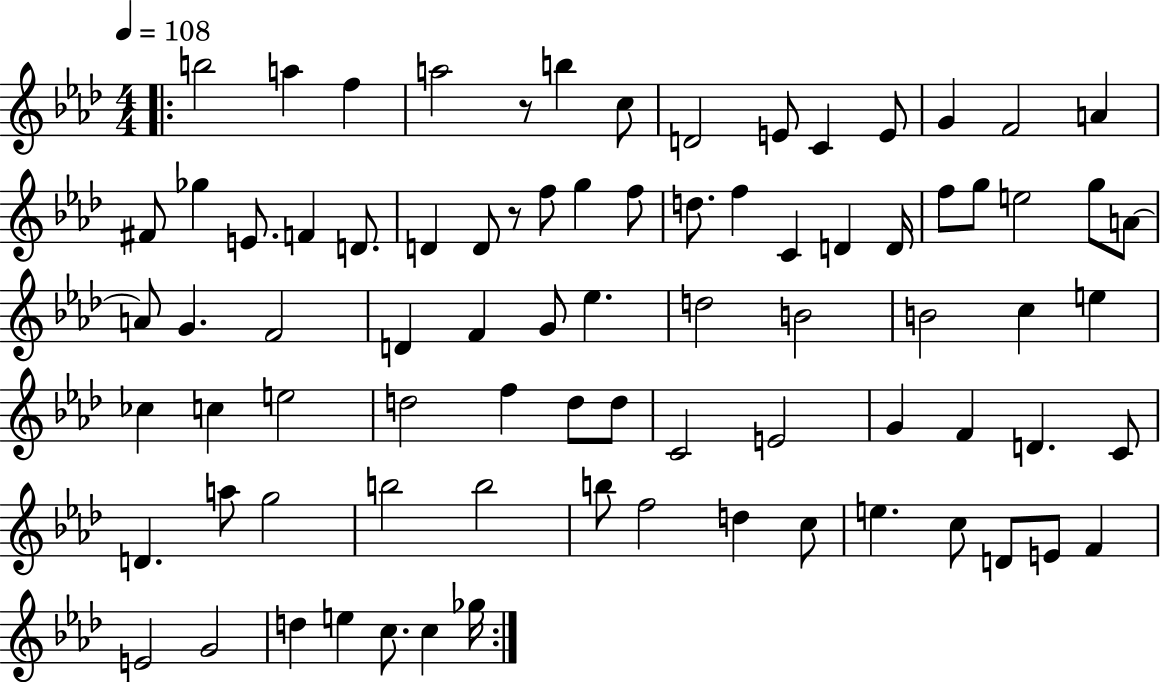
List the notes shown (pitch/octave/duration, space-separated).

B5/h A5/q F5/q A5/h R/e B5/q C5/e D4/h E4/e C4/q E4/e G4/q F4/h A4/q F#4/e Gb5/q E4/e. F4/q D4/e. D4/q D4/e R/e F5/e G5/q F5/e D5/e. F5/q C4/q D4/q D4/s F5/e G5/e E5/h G5/e A4/e A4/e G4/q. F4/h D4/q F4/q G4/e Eb5/q. D5/h B4/h B4/h C5/q E5/q Cb5/q C5/q E5/h D5/h F5/q D5/e D5/e C4/h E4/h G4/q F4/q D4/q. C4/e D4/q. A5/e G5/h B5/h B5/h B5/e F5/h D5/q C5/e E5/q. C5/e D4/e E4/e F4/q E4/h G4/h D5/q E5/q C5/e. C5/q Gb5/s